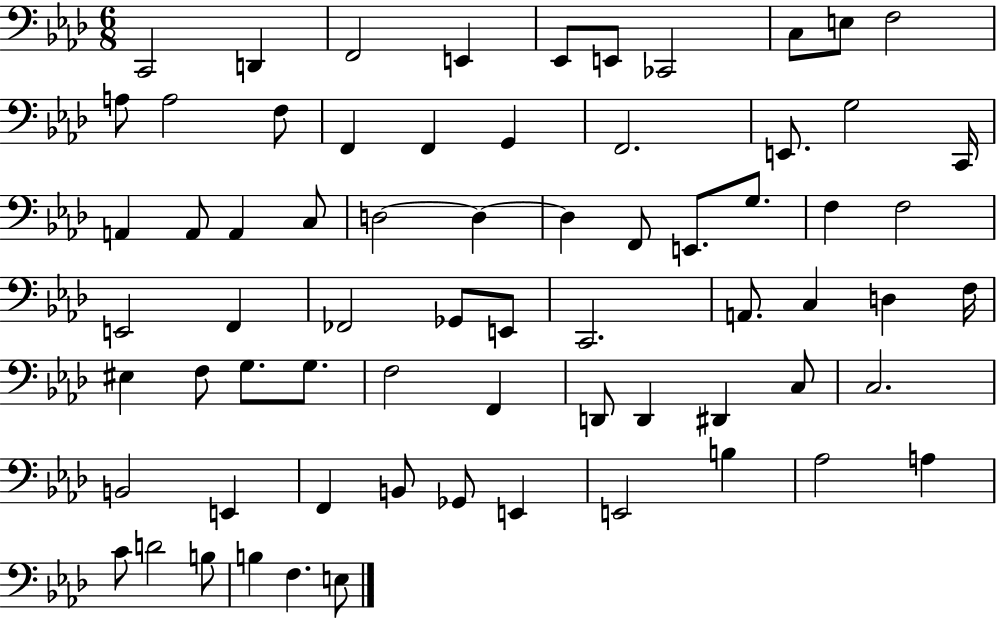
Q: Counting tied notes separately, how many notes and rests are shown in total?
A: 69